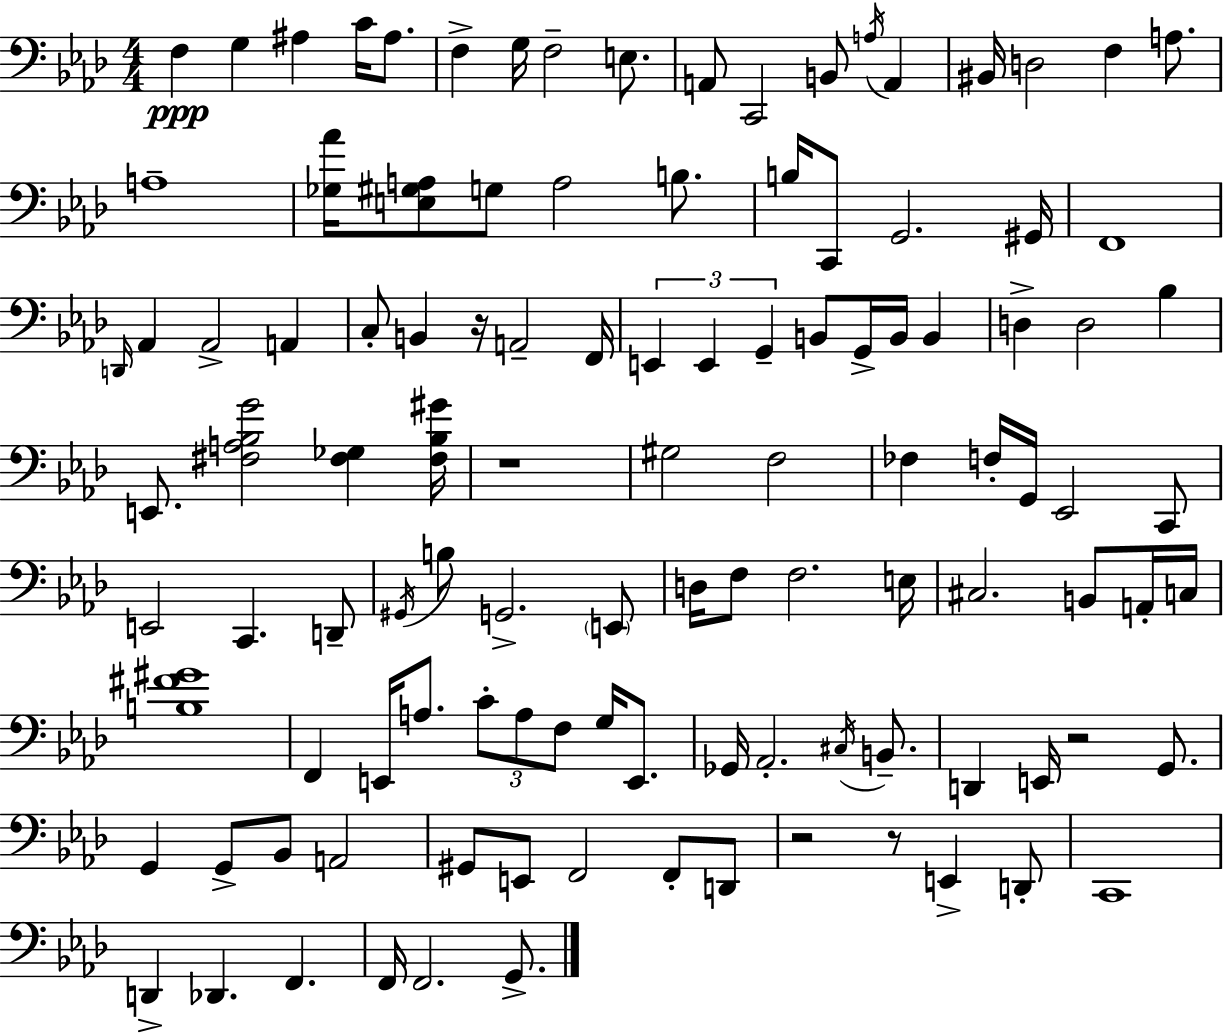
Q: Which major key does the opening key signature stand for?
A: Ab major